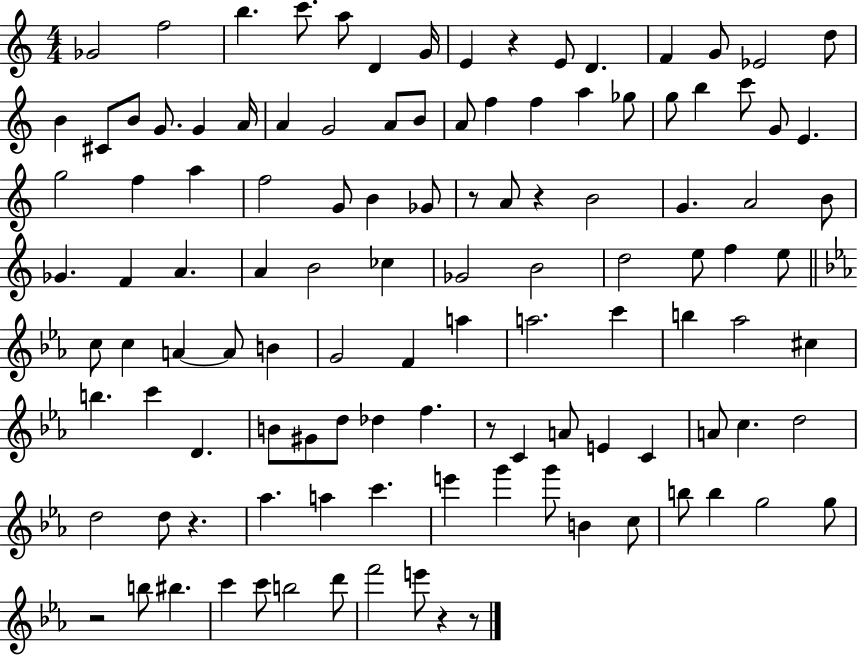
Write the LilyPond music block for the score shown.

{
  \clef treble
  \numericTimeSignature
  \time 4/4
  \key c \major
  ges'2 f''2 | b''4. c'''8. a''8 d'4 g'16 | e'4 r4 e'8 d'4. | f'4 g'8 ees'2 d''8 | \break b'4 cis'8 b'8 g'8. g'4 a'16 | a'4 g'2 a'8 b'8 | a'8 f''4 f''4 a''4 ges''8 | g''8 b''4 c'''8 g'8 e'4. | \break g''2 f''4 a''4 | f''2 g'8 b'4 ges'8 | r8 a'8 r4 b'2 | g'4. a'2 b'8 | \break ges'4. f'4 a'4. | a'4 b'2 ces''4 | ges'2 b'2 | d''2 e''8 f''4 e''8 | \break \bar "||" \break \key c \minor c''8 c''4 a'4~ a'8 b'4 | g'2 f'4 a''4 | a''2. c'''4 | b''4 aes''2 cis''4 | \break b''4. c'''4 d'4. | b'8 gis'8 d''8 des''4 f''4. | r8 c'4 a'8 e'4 c'4 | a'8 c''4. d''2 | \break d''2 d''8 r4. | aes''4. a''4 c'''4. | e'''4 g'''4 g'''8 b'4 c''8 | b''8 b''4 g''2 g''8 | \break r2 b''8 bis''4. | c'''4 c'''8 b''2 d'''8 | f'''2 e'''8 r4 r8 | \bar "|."
}